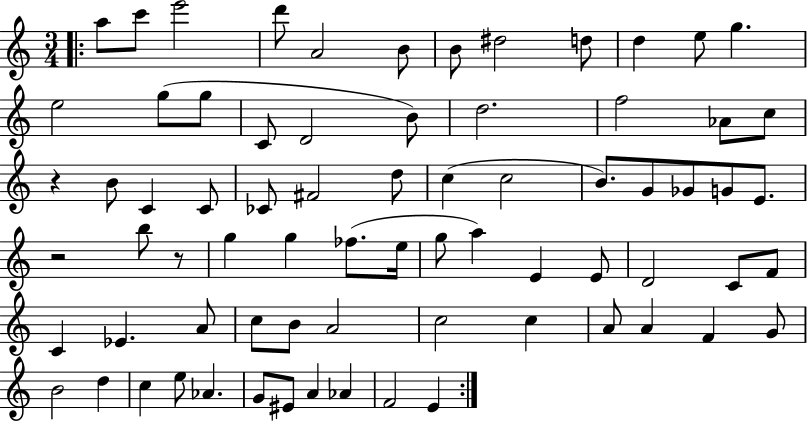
X:1
T:
M:3/4
L:1/8
K:C
|: a c' e'4 | d' A4 B | B ^d4 =d | d2 e g3 |
e4 (g g | C D4 B) | d6 | f4 _A c |
z2 B C2 C | _C ^F4 d | (c2 c4 | B3/2) G _G =G E3/2 |
z4 b z | g2 g2 (_f3/2 e/2 | g a2) E2 E | D4 C F |
C2 _E3 A | c B A4 | c4 c2 | A A2 F2 G |
B4 d2 | c2 e _A3 | G ^E A2 _A2 | F4 E2 :|